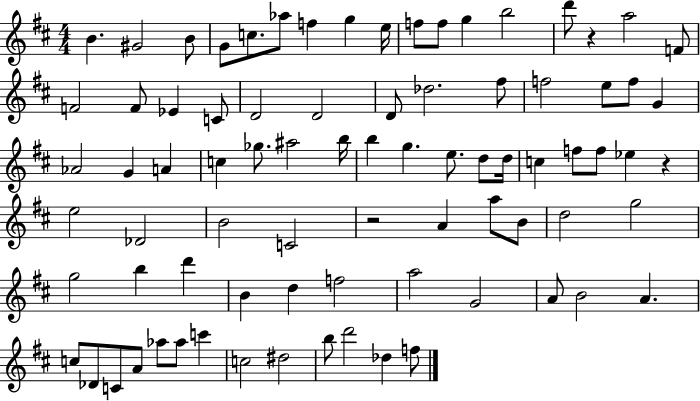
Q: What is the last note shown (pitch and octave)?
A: F5